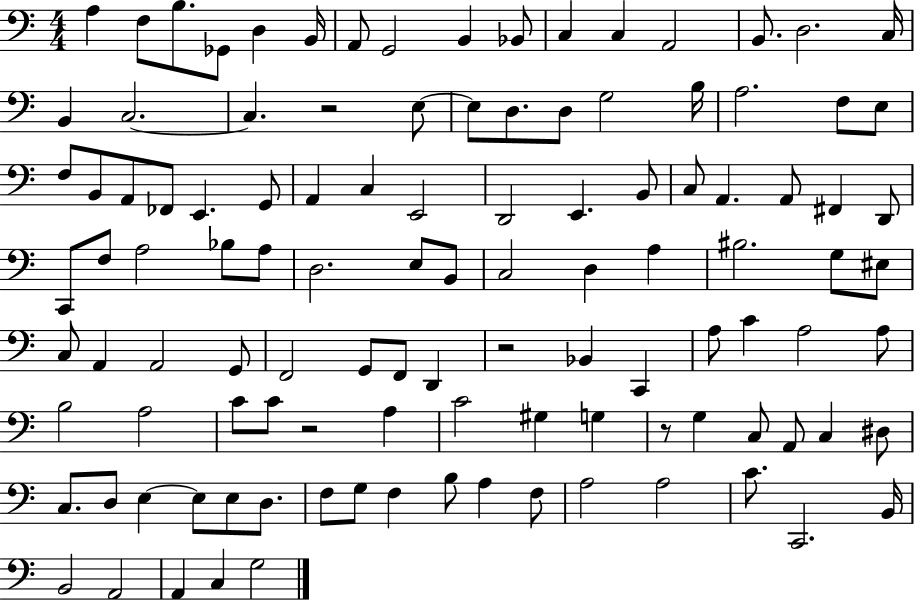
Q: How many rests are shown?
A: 4